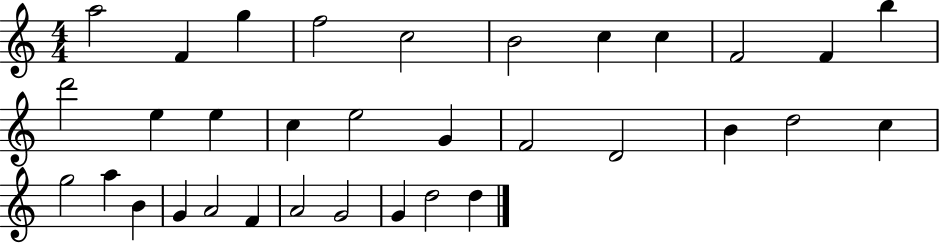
{
  \clef treble
  \numericTimeSignature
  \time 4/4
  \key c \major
  a''2 f'4 g''4 | f''2 c''2 | b'2 c''4 c''4 | f'2 f'4 b''4 | \break d'''2 e''4 e''4 | c''4 e''2 g'4 | f'2 d'2 | b'4 d''2 c''4 | \break g''2 a''4 b'4 | g'4 a'2 f'4 | a'2 g'2 | g'4 d''2 d''4 | \break \bar "|."
}